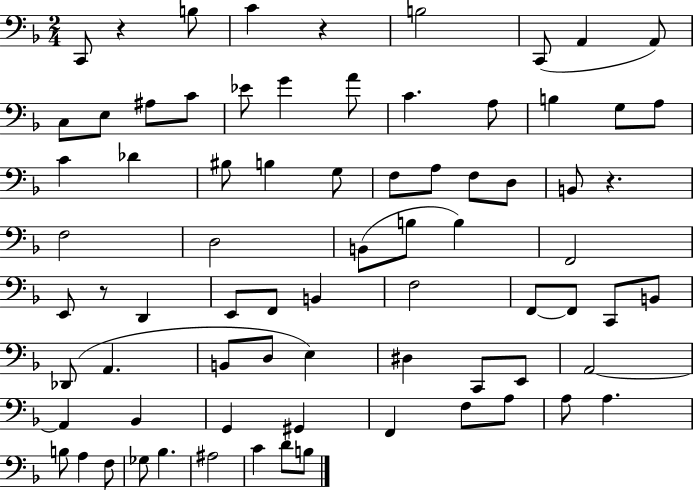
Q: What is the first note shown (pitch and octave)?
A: C2